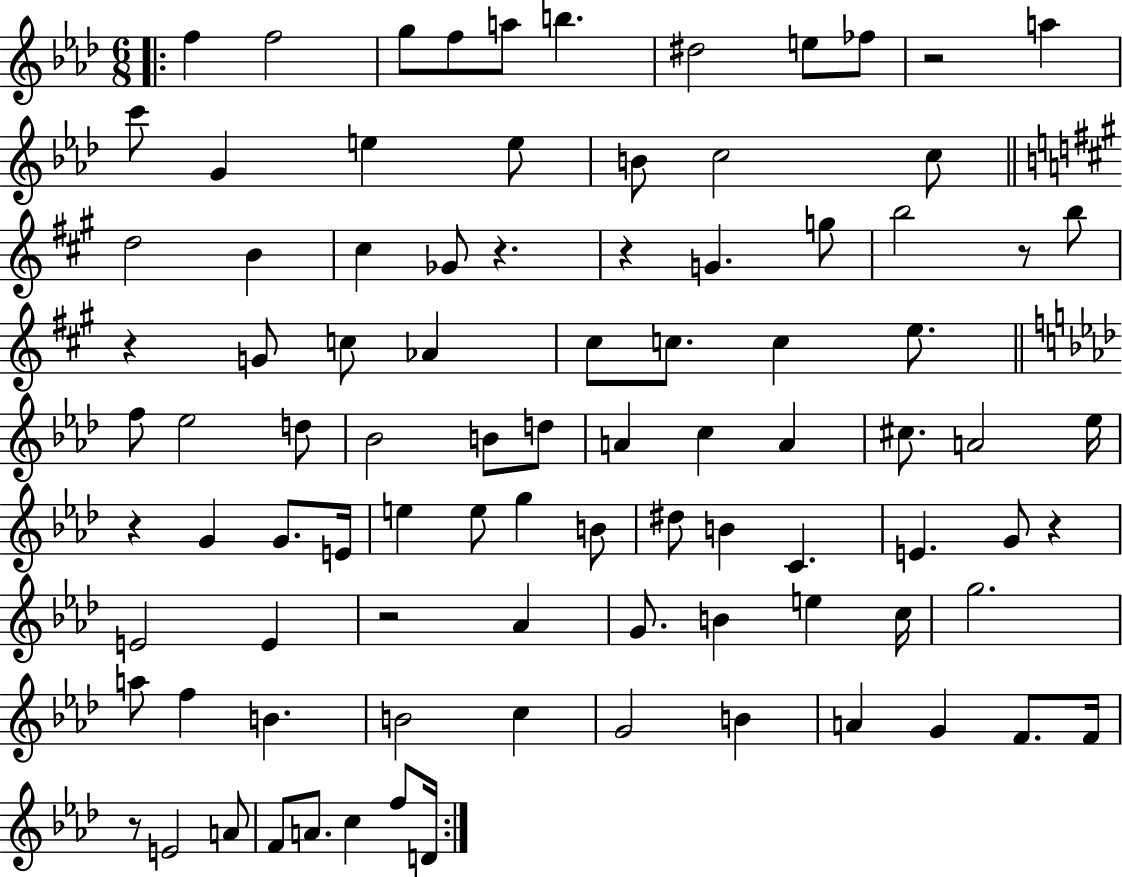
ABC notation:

X:1
T:
M:6/8
L:1/8
K:Ab
|: f2 f4 | g f =a =b3 | ^d4 =e _f | z4 =a2 |
c' G2 =e2 =e | =B c4 c ||
K:A
d4 B2 | c2 _G z3 | z2 =G3 =g | b4 z b |
z2 =G =c _A2 | c =c3/2 =c2 e3/2 ||
K:Fm
f e4 =d | B4 =B =d | =A2 c2 =A2 | ^c3/2 =A4 e/2 |
z2 G2 G3/2 =E/2 | =e2 =e g2 =B | ^d =B2 C3 | =E3 G z2 |
=E4 =E2 | z4 A2 | G3/2 =B2 =e2 c/2 | g6 |
=a f2 =B3 | =B4 c2 | G4 =B2 | =A2 G2 F3/2 F/2 |
z =E4 =A | F =A3/2 c2 f =D/2 :|